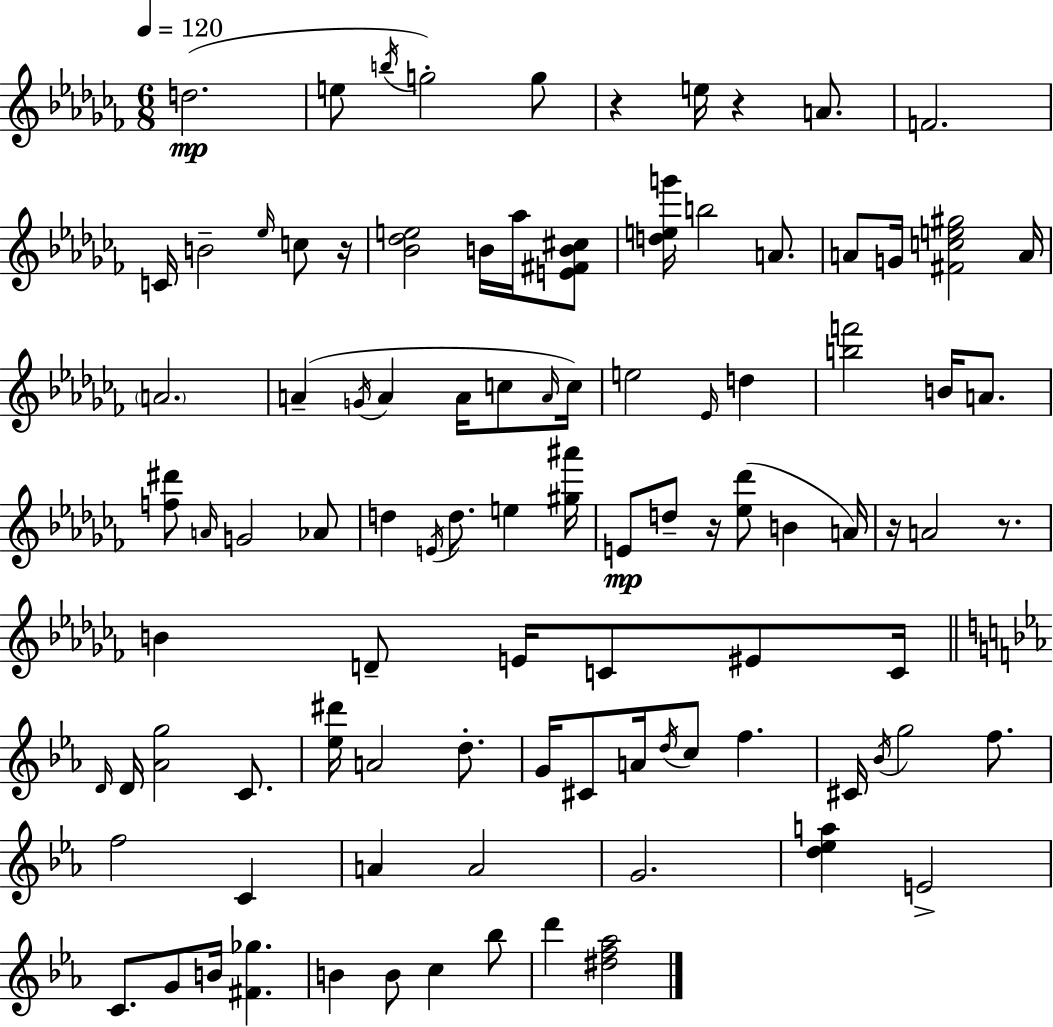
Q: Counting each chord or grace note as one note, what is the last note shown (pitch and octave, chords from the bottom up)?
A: [D#5,F5,Ab5]